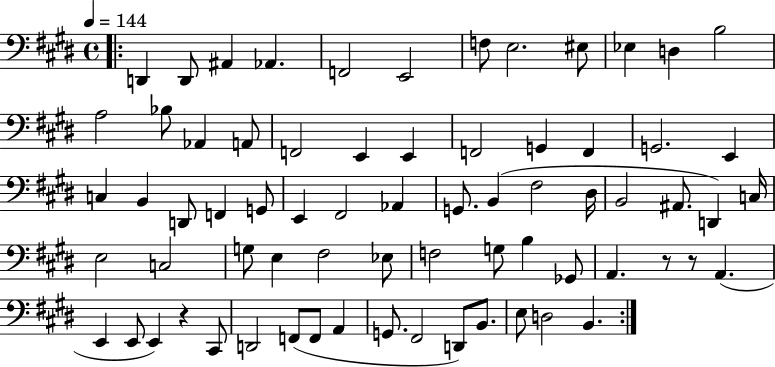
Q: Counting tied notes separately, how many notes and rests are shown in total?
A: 70